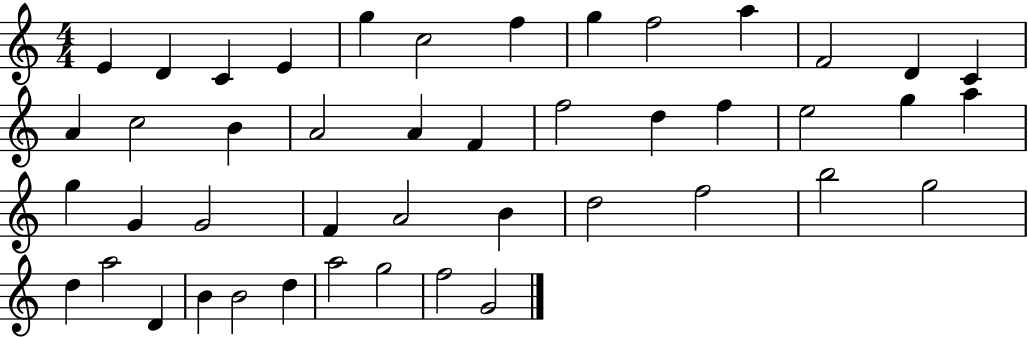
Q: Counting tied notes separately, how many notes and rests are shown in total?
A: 45